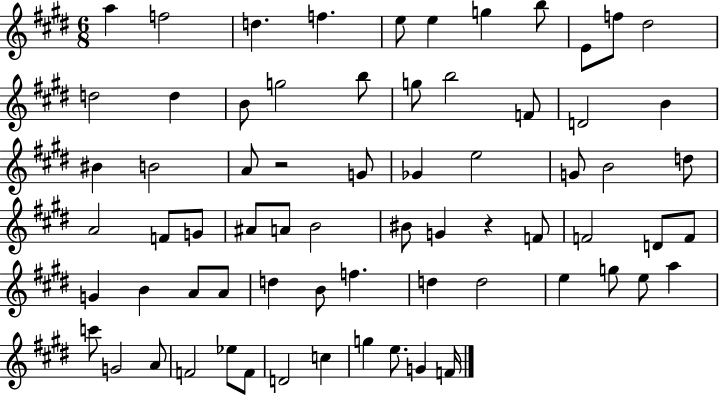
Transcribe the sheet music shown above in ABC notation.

X:1
T:
M:6/8
L:1/8
K:E
a2 =f4 | =d3 =f3 | e e2 =g2 b | E =f d4 |
=d4 =d2 | B =g4 b | =g b4 =F | =D4 B2 |
^B2 =B4 | A z4 =G | _G2 e4 | =G B4 =d |
A4 =F =G | ^A =A B4 | ^B =G2 z2 =F | =F4 =D =F |
=G2 B2 A A | =d2 B =f3 | =d2 =d4 | e2 =g e a2 |
=c' =G4 A | =F4 _e =F | =D4 =c2 | =g2 e3/2 =G2 =F/2 |]